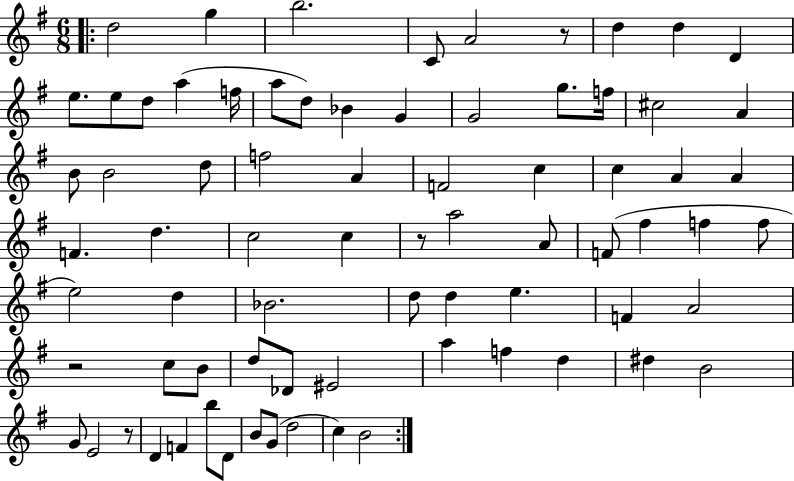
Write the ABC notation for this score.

X:1
T:
M:6/8
L:1/8
K:G
|: d4 g2 | b6 | C A4 z | d2 d2 D2 |
e3/2 e d (a2 =f/2 | a d) _B2 G2 | G4 g3/2 =f/2 | ^c4 A2 |
B B4 d | =f4 A2 | =F4 c2 | c2 A2 A2 |
=F3 d3 | c4 c2 | z a4 A | (=F ^f2 =f2 =f |
e4) d2 | _B6 | d d2 e3 | =F2 A4 |
z4 c B | d _D ^E4 | a2 =f2 d2 | ^d2 B4 |
G E4 z | D2 =F2 b D | B (G d4 | c2) B4 :|